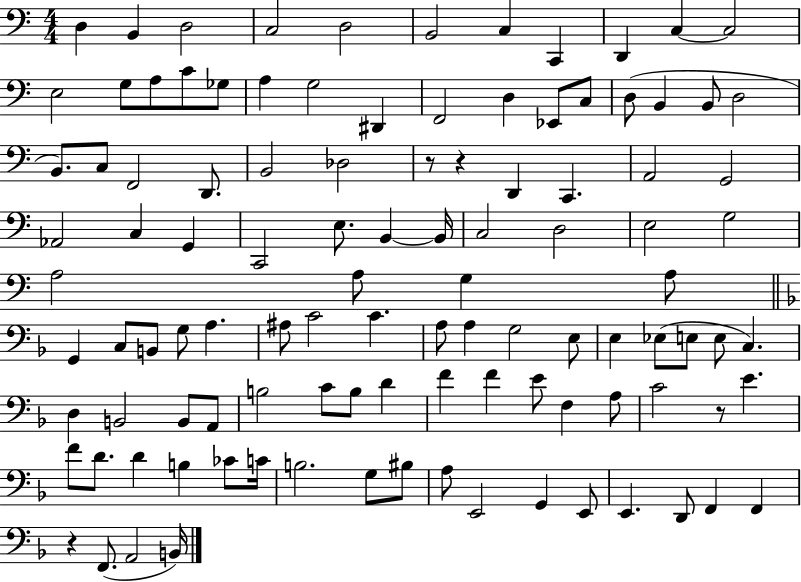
X:1
T:
M:4/4
L:1/8
K:C clef=bass
D,2 B,,2 D,4 | C,4 D,4 | B,,4 C,2 C,,2 | D,,2 C,2- C,4 |
E,4 G, A, C _G, | A,2 G,4 ^D,,2 | F,,4 D,2 _E,, C, | (D, B,,2 B,, D,4 |
B,,3/2) C, F,,4 D,,3/2 | B,,4 _D,4 | z z2 D,,2 C,,3 | A,,4 G,,4 |
_A,,4 C,2 G,,2 | C,,4 E,3/2 B,,2- B,,/2 | C,4 D,4 | E,4 G,4 |
A,4 A, G,2 A, ||
K:F clef=bass
G,,2 C, =B,, G, A,3 | ^A, C4 C3 | A, A,2 G,4 E, | E,2 (_E, =E, =E, C,3) |
D,2 =B,,4 =B,, A,, | =B,4 C =B, D2 | F2 F2 E F,2 A, | C4 z E3 |
F D3/2 D2 =B,2 _C =C/2 | =B,6 G, ^B, | A, E,,4 G,,2 E,, | E,,3 D,, F,,2 F,,2 |
z2 (F,,3/2 A,,4 =B,,/2) |]